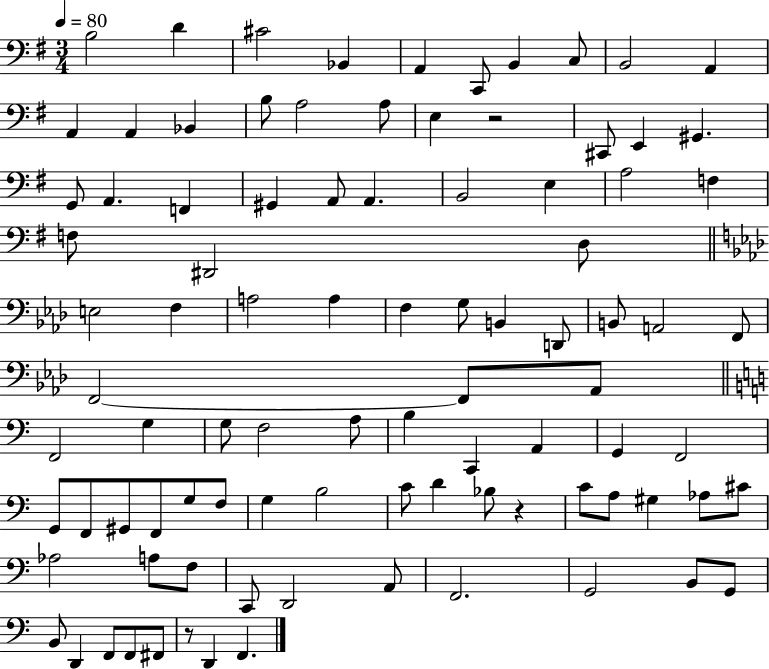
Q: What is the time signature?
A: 3/4